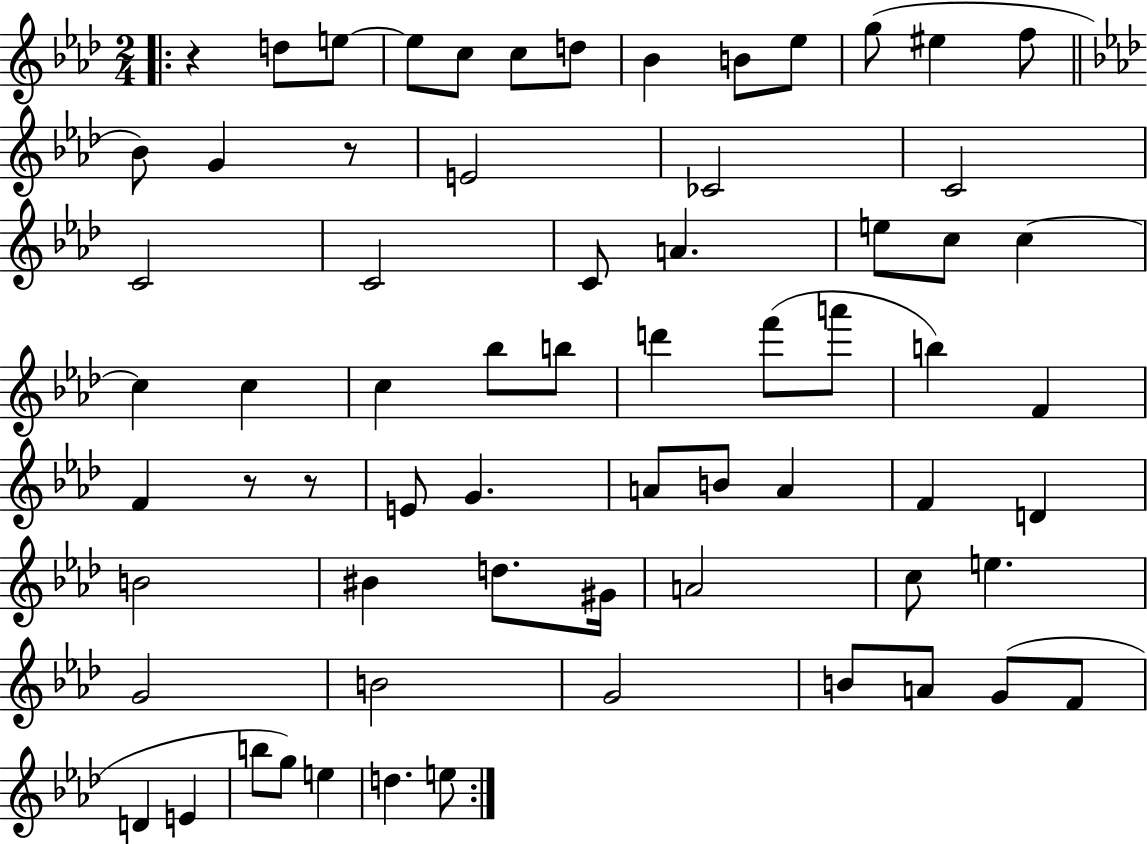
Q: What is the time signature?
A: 2/4